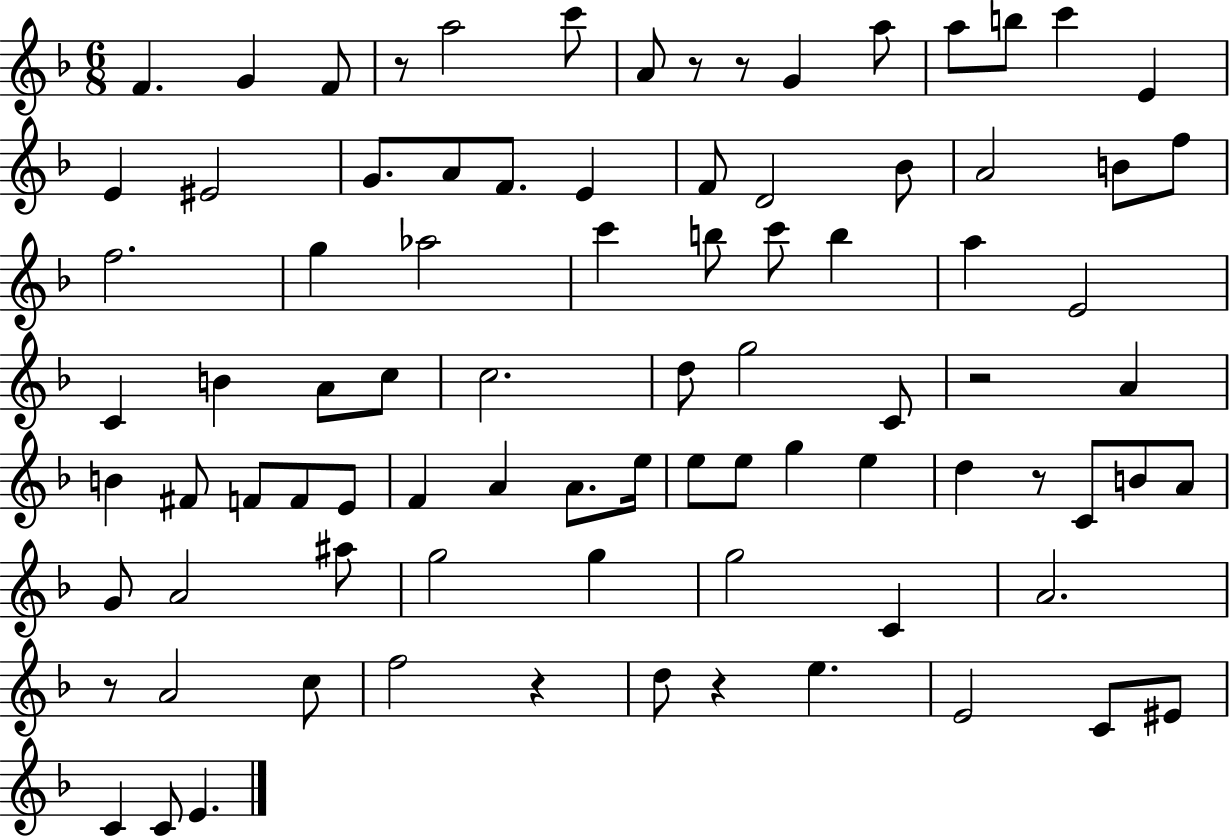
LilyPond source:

{
  \clef treble
  \numericTimeSignature
  \time 6/8
  \key f \major
  f'4. g'4 f'8 | r8 a''2 c'''8 | a'8 r8 r8 g'4 a''8 | a''8 b''8 c'''4 e'4 | \break e'4 eis'2 | g'8. a'8 f'8. e'4 | f'8 d'2 bes'8 | a'2 b'8 f''8 | \break f''2. | g''4 aes''2 | c'''4 b''8 c'''8 b''4 | a''4 e'2 | \break c'4 b'4 a'8 c''8 | c''2. | d''8 g''2 c'8 | r2 a'4 | \break b'4 fis'8 f'8 f'8 e'8 | f'4 a'4 a'8. e''16 | e''8 e''8 g''4 e''4 | d''4 r8 c'8 b'8 a'8 | \break g'8 a'2 ais''8 | g''2 g''4 | g''2 c'4 | a'2. | \break r8 a'2 c''8 | f''2 r4 | d''8 r4 e''4. | e'2 c'8 eis'8 | \break c'4 c'8 e'4. | \bar "|."
}